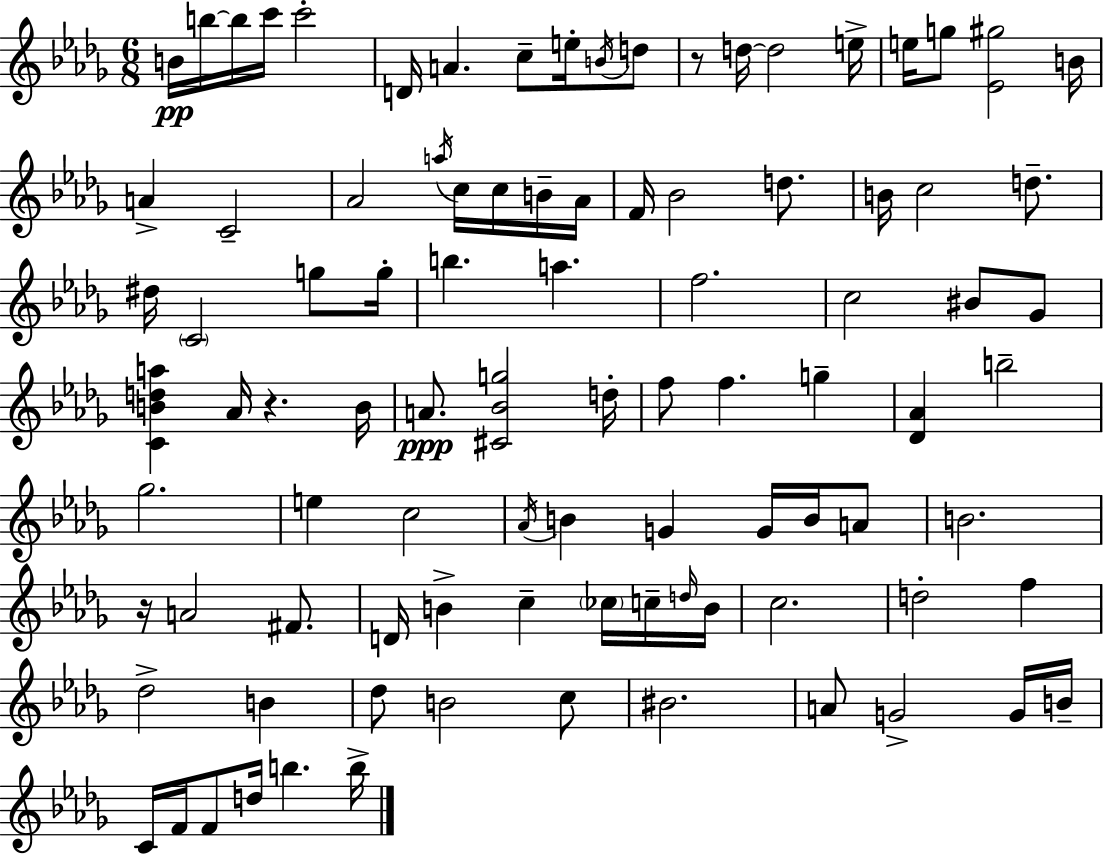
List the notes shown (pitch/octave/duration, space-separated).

B4/s B5/s B5/s C6/s C6/h D4/s A4/q. C5/e E5/s {B4/s} D5/e R/e D5/s D5/h E5/s E5/s G5/e [Eb4,G#5]/h B4/s A4/q C4/h Ab4/h {A5/s} C5/s C5/s B4/s Ab4/s F4/s Bb4/h D5/e. B4/s C5/h D5/e. D#5/s C4/h G5/e G5/s B5/q. A5/q. F5/h. C5/h B#4/e Gb4/e [C4,B4,D5,A5]/q Ab4/s R/q. B4/s A4/e. [C#4,Bb4,G5]/h D5/s F5/e F5/q. G5/q [Db4,Ab4]/q B5/h Gb5/h. E5/q C5/h {Ab4/s} B4/q G4/q G4/s B4/s A4/e B4/h. R/s A4/h F#4/e. D4/s B4/q C5/q Cb5/s C5/s {D5/s} B4/s C5/h. D5/h F5/q Db5/h B4/q Db5/e B4/h C5/e B#4/h. A4/e G4/h G4/s B4/s C4/s F4/s F4/e D5/s B5/q. B5/s